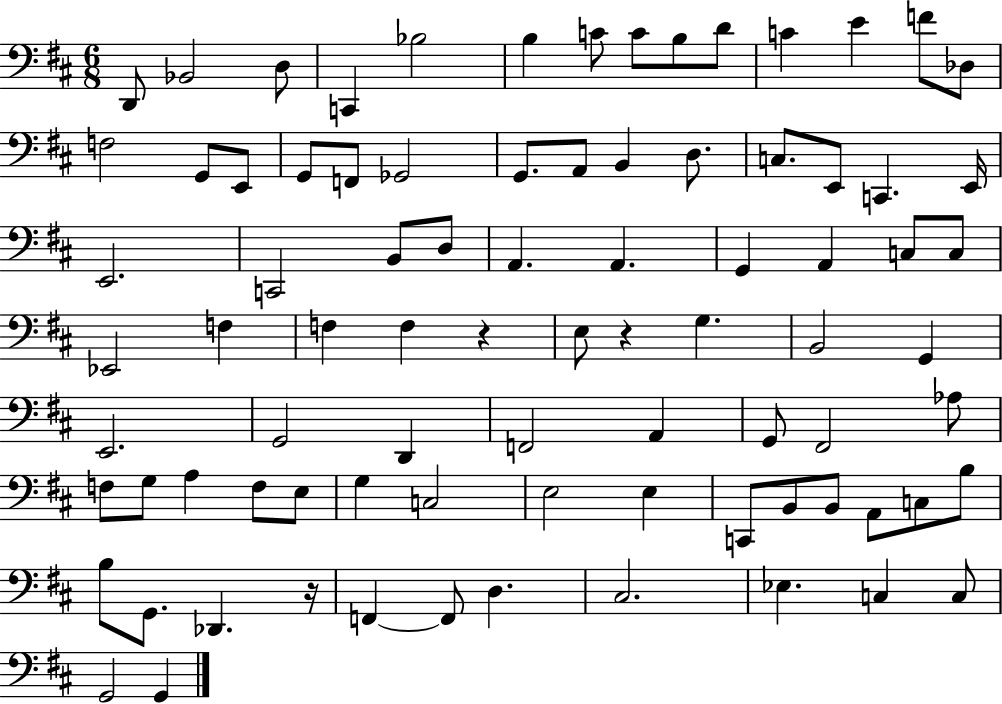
D2/e Bb2/h D3/e C2/q Bb3/h B3/q C4/e C4/e B3/e D4/e C4/q E4/q F4/e Db3/e F3/h G2/e E2/e G2/e F2/e Gb2/h G2/e. A2/e B2/q D3/e. C3/e. E2/e C2/q. E2/s E2/h. C2/h B2/e D3/e A2/q. A2/q. G2/q A2/q C3/e C3/e Eb2/h F3/q F3/q F3/q R/q E3/e R/q G3/q. B2/h G2/q E2/h. G2/h D2/q F2/h A2/q G2/e F#2/h Ab3/e F3/e G3/e A3/q F3/e E3/e G3/q C3/h E3/h E3/q C2/e B2/e B2/e A2/e C3/e B3/e B3/e G2/e. Db2/q. R/s F2/q F2/e D3/q. C#3/h. Eb3/q. C3/q C3/e G2/h G2/q